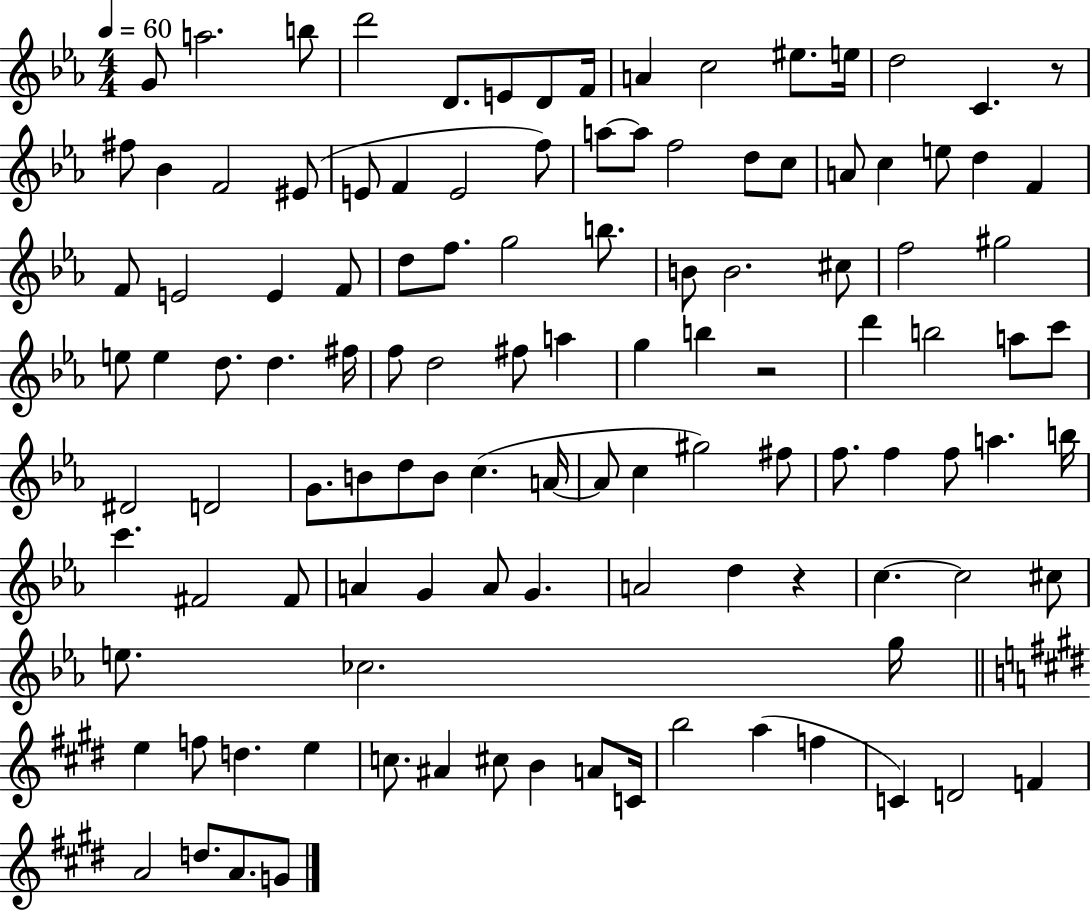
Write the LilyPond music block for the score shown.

{
  \clef treble
  \numericTimeSignature
  \time 4/4
  \key ees \major
  \tempo 4 = 60
  g'8 a''2. b''8 | d'''2 d'8. e'8 d'8 f'16 | a'4 c''2 eis''8. e''16 | d''2 c'4. r8 | \break fis''8 bes'4 f'2 eis'8( | e'8 f'4 e'2 f''8) | a''8~ a''8 f''2 d''8 c''8 | a'8 c''4 e''8 d''4 f'4 | \break f'8 e'2 e'4 f'8 | d''8 f''8. g''2 b''8. | b'8 b'2. cis''8 | f''2 gis''2 | \break e''8 e''4 d''8. d''4. fis''16 | f''8 d''2 fis''8 a''4 | g''4 b''4 r2 | d'''4 b''2 a''8 c'''8 | \break dis'2 d'2 | g'8. b'8 d''8 b'8 c''4.( a'16~ | a'8 c''4 gis''2) fis''8 | f''8. f''4 f''8 a''4. b''16 | \break c'''4. fis'2 fis'8 | a'4 g'4 a'8 g'4. | a'2 d''4 r4 | c''4.~ c''2 cis''8 | \break e''8. ces''2. g''16 | \bar "||" \break \key e \major e''4 f''8 d''4. e''4 | c''8. ais'4 cis''8 b'4 a'8 c'16 | b''2 a''4( f''4 | c'4) d'2 f'4 | \break a'2 d''8. a'8. g'8 | \bar "|."
}